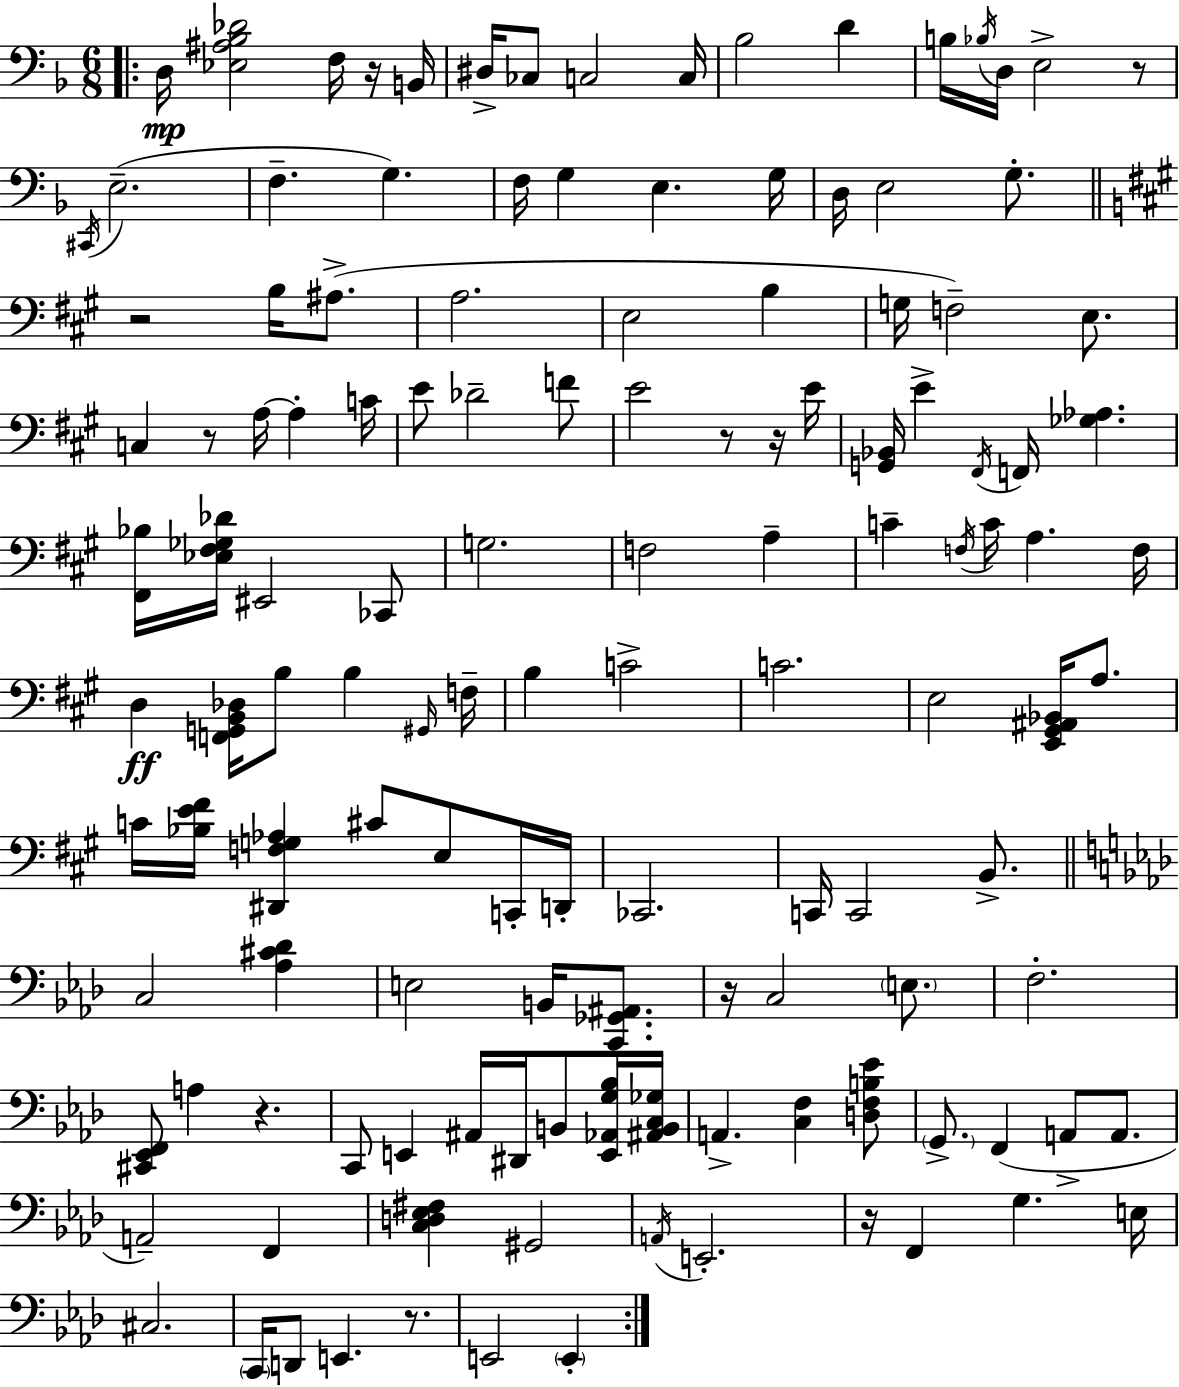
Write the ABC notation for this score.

X:1
T:
M:6/8
L:1/8
K:Dm clef=bass
|: !mp!D,/2 [_E,^A,B,_D]4 F,/2 z/2 =B,,/2 | !accent!^D,/2 _C, =C,4 =C,/2 | B,4 D2 | =B,/2 {/_B,/2} D,/2 !accent!E,4 z |
{/^C,,/2} (!tenuto!E,6 | !tenuto!F,3 G,3) | F,/2 G,2 E,3 G,/2 | D,/2 E,4 .G,3/2 ||
K:A clef=bass
z4 B,/2 (!accent!^A,3/2 | A,6 | E,4 B,2 | =G,/2 !tenuto!=F,4) E,3/2 |
=C,2 z A,/2- .A,2 =C/2 | E !tenuto!_D4 =F | E4 z z/2 E/2 | [=G,,_B,,]/2 !accent!E2 {/F,,/2} =F,,/2 [_G,_A,]3 |
[F,,_B,]/2 [_E,F,_G,_D]/2 ^E,,4 _C,, | =G,6 | =F,4 !tenuto!A,2 | !tenuto!=C2 {/=F,/2} =C/2 A,3 =F,/2 |
!ff!D,2 [=F,,=G,,B,,_D,]/2 B, B,2 {^G,,/2} !tenuto!=F,/2 | B,2 !accent!=C4 | =C6 | E,4 [E,,G,,^A,,_B,,]/2 =A,3/2 |
=C/2 [_B,EF]/2 [^D,,=F,=G,_A,]2 ^C E, .=C,,/2 .=D,,/2 | _C,,6 | =C,,/2 =C,,4 !accent!B,,3/2 ||
K:Fm clef=bass
C,4 [A,^CD]2 | =E,4 =B,,/2 [C,,_G,,^A,,]3/2 | z/2 C,4 =E,3/2 | .F,6 |
[^C,,E,,F,,] =A,2 z3 | C,, =E,,2 ^A,,/2 ^D,,/2 =B,, [=E,,_A,,G,_B,]/2 [^A,,=B,,C,_G,]/2 | !accent!=A,,3 [C,F,]2 [=D,F,=B,E] | !accent!G,,3/2 (F,,2 !accent!=A,, =A,,3/2 |
!tenuto!=A,,4) F,,2 | [C,=D,E,^F,]2 ^G,,4 | {/=A,,/2} .=E,,6 | z/2 F,,2 G,3 =E,/2 |
^C,6 | C,,/2 =D,, =E,,3 z3/2 | =E,,4 .=E,,2 :|